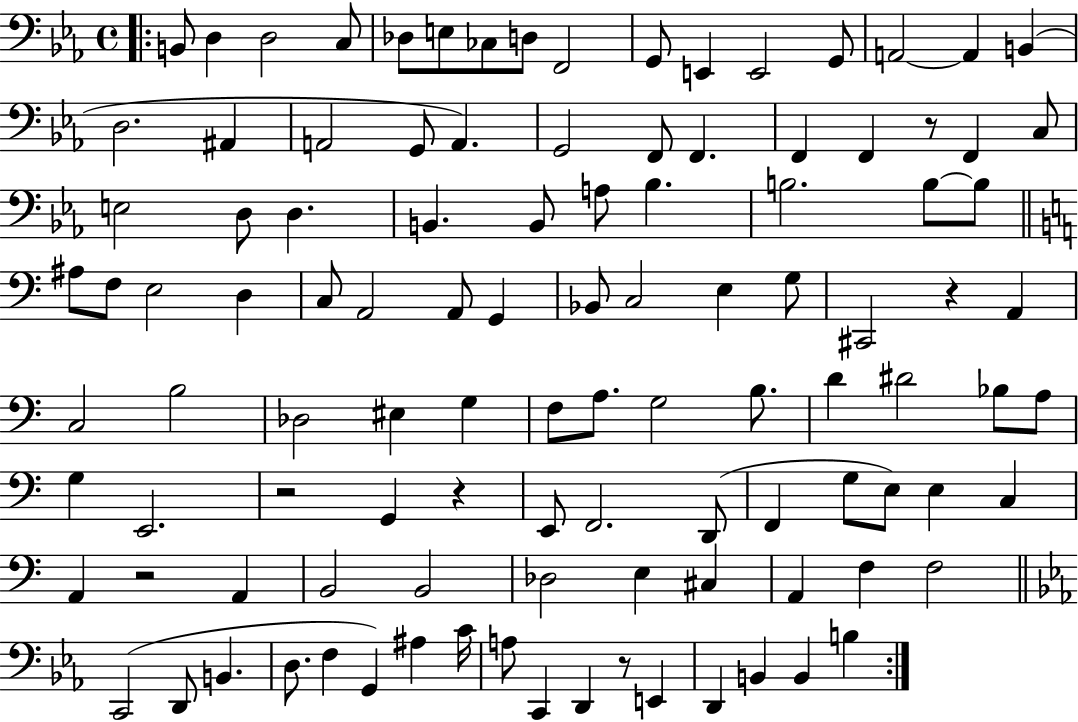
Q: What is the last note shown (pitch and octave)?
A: B3